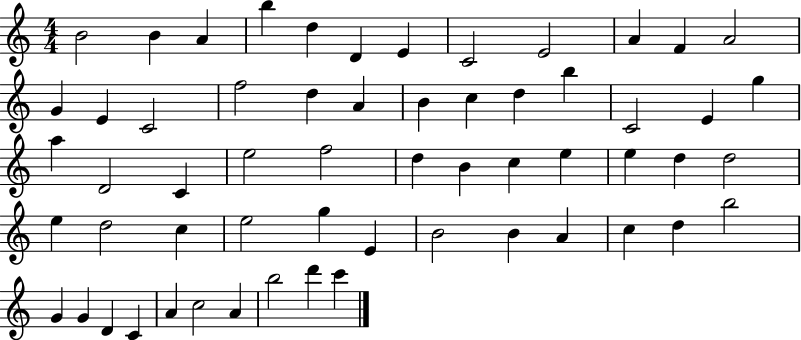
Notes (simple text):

B4/h B4/q A4/q B5/q D5/q D4/q E4/q C4/h E4/h A4/q F4/q A4/h G4/q E4/q C4/h F5/h D5/q A4/q B4/q C5/q D5/q B5/q C4/h E4/q G5/q A5/q D4/h C4/q E5/h F5/h D5/q B4/q C5/q E5/q E5/q D5/q D5/h E5/q D5/h C5/q E5/h G5/q E4/q B4/h B4/q A4/q C5/q D5/q B5/h G4/q G4/q D4/q C4/q A4/q C5/h A4/q B5/h D6/q C6/q